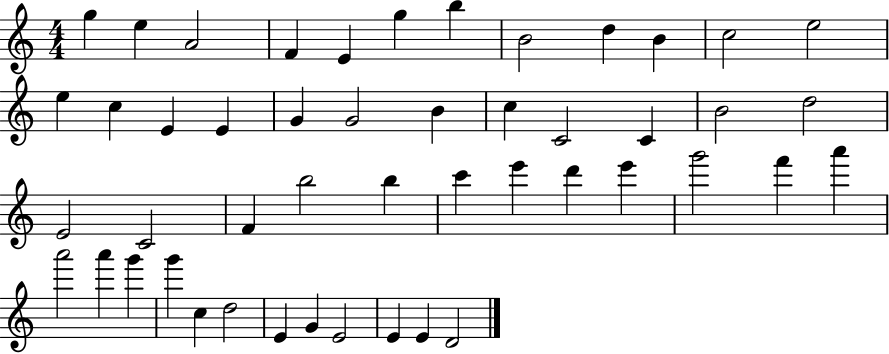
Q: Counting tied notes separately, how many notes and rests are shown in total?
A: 48